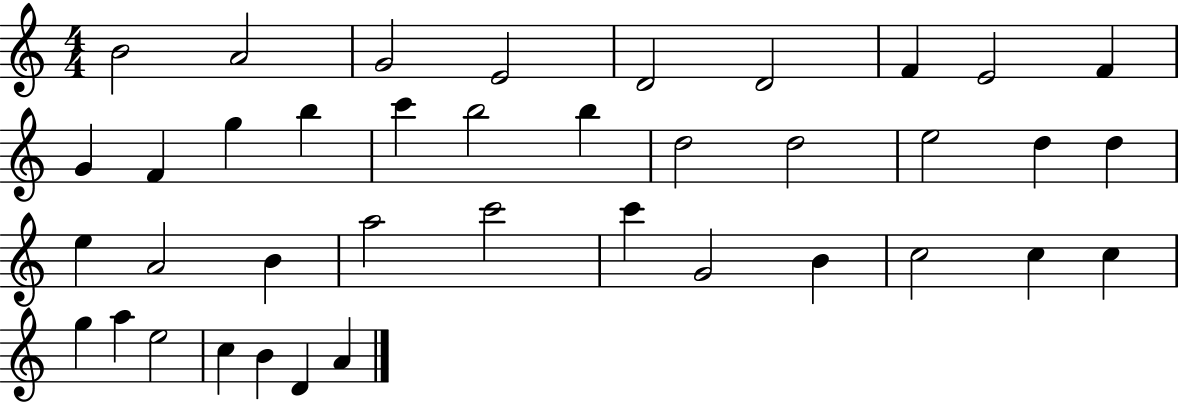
B4/h A4/h G4/h E4/h D4/h D4/h F4/q E4/h F4/q G4/q F4/q G5/q B5/q C6/q B5/h B5/q D5/h D5/h E5/h D5/q D5/q E5/q A4/h B4/q A5/h C6/h C6/q G4/h B4/q C5/h C5/q C5/q G5/q A5/q E5/h C5/q B4/q D4/q A4/q